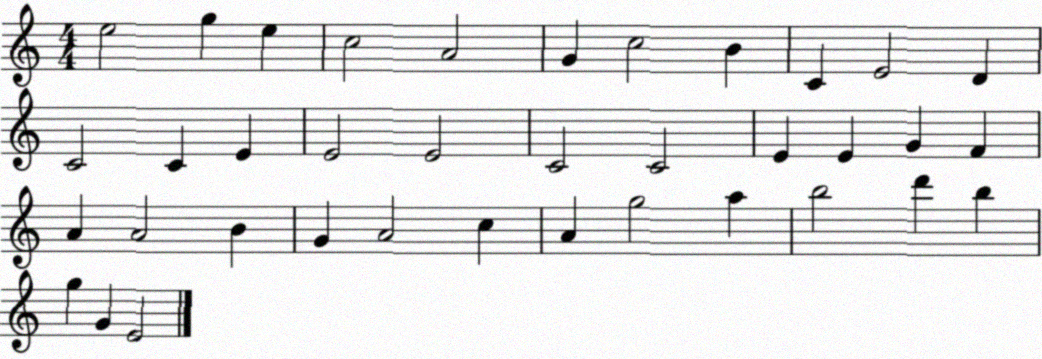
X:1
T:
M:4/4
L:1/8
K:C
e4 g2 e2 | c4 A4 | G2 c4 B2 | C2 E4 D2 |
C4 C2 E2 | E4 E4 | C4 C4 | E2 E2 G2 F2 |
A2 A4 B2 | G2 A4 c2 | A2 g4 a2 | b4 d'2 b2 |
g2 G2 E4 |]